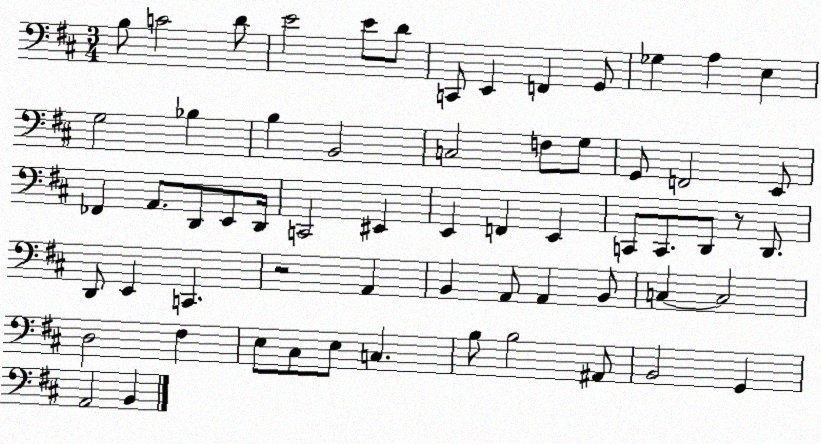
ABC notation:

X:1
T:
M:3/4
L:1/8
K:D clef=bass
B, =C4 D | E4 E D | =C,, E,,2 =F,,2 G,, | _G,2 A,2 E,2 |
G,4 _B,2 | B,2 B,,4 | =C,4 =F, G, | G,, =F,,4 E,, |
_F,,2 A,,3/2 D,, E,, D,,/2 | =C,,4 ^E,,2 | E,,2 =F,,2 E,,2 | =C,, =C,,3/2 D,, z D,,3/2 |
D,, E,,2 =C,,3 | z4 A,,2 | B,,2 A,, A,,2 B,, | =C,2- =C,4 |
D,4 F,2 | E, C, E, =C,3 | B, B,4 ^A,, | B,,4 G,,2 |
A,,4 B,,2 |]